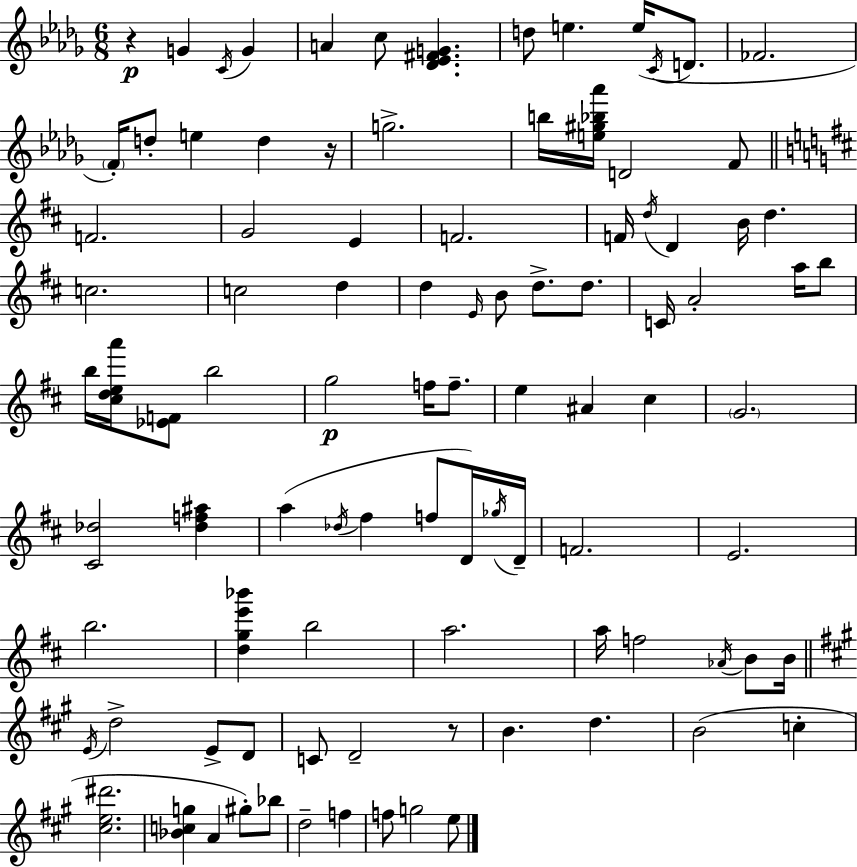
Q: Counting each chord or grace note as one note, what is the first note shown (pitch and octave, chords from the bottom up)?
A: G4